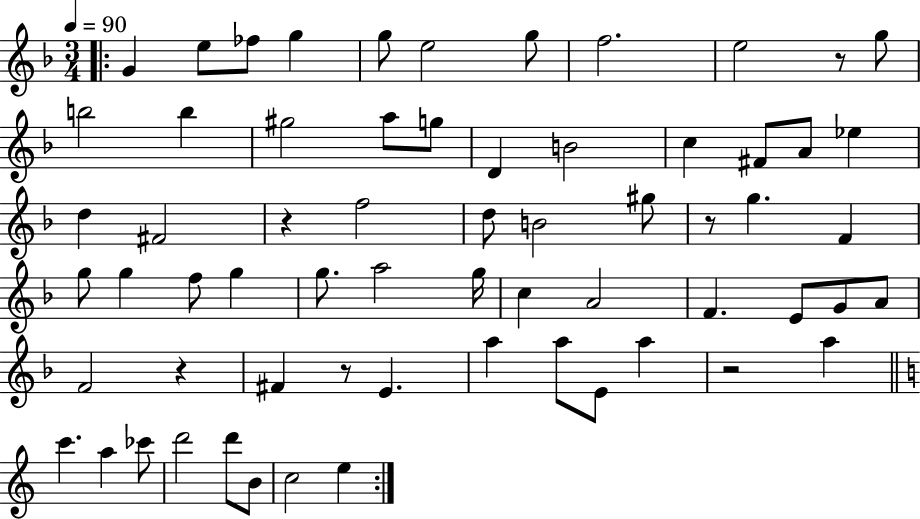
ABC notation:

X:1
T:
M:3/4
L:1/8
Q:1/4=90
K:F
|: G2 e _f g2 | g e4 g | f6 | e4 z g |
=b4 =b2 | ^g4 a =g | D2 =B4 | c2 ^F A _e2 |
d2 ^F4 | z2 f4 | d =B4 ^g | z g3 F2 |
g g2 f g2 | g3/2 a4 g/2 | c2 A4 | F3 E G A |
F4 z2 | ^F2 z E3 | a2 a E a2 | z4 a2 ||
K:C
c'3 a2 _c' | d'4 d' B | c4 e2 :|